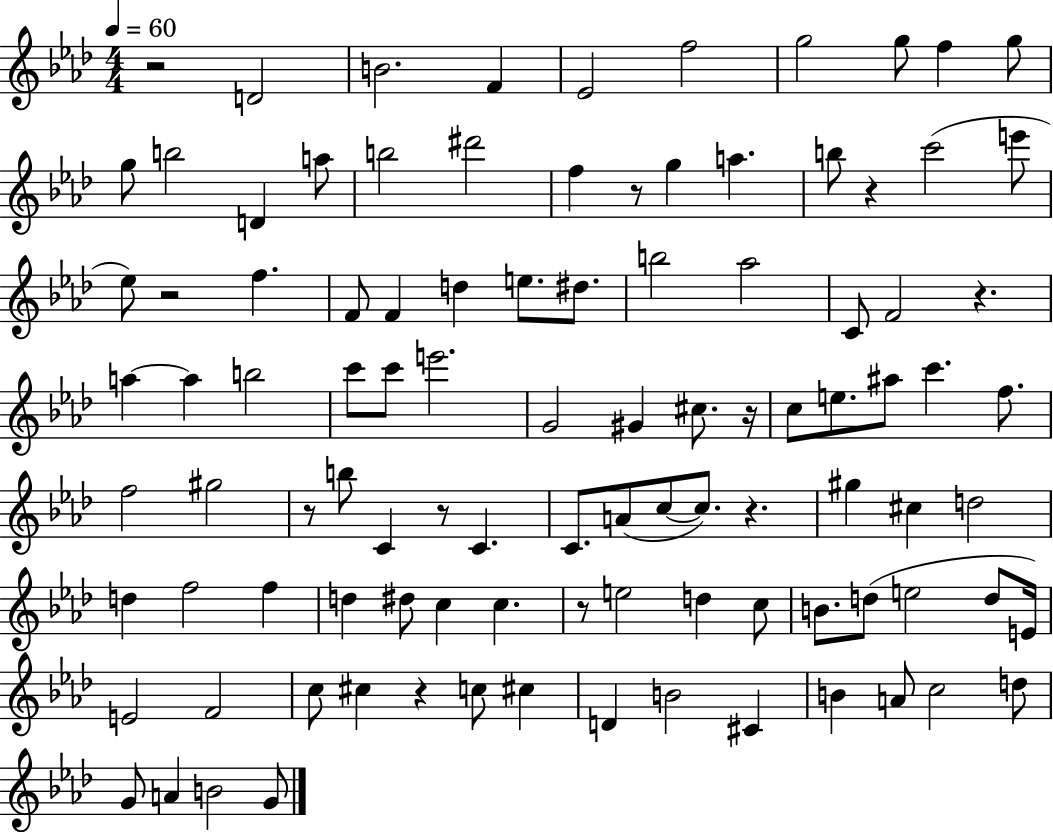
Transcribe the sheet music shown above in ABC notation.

X:1
T:
M:4/4
L:1/8
Q:1/4=60
K:Ab
z4 =D4 | =B6 F2 | E4 f4 | g4 g f2 g |
g =b4 =D2 =a | =b4 ^d'4 | f2 z g2 =a3 | =b z2 (c'4 =e' |
e) z4 f3 | F F2 =d2 =e3/2 ^d3/2 | =b4 a4 | C F4 z3 |
=a2- =a2 =b4 | c' c' =e'6 | G4 ^G2 ^c3/2 z/2 | c =e3/2 ^a c'3 f3/2 |
f4 ^g4 | z =b C2 z C3 | C3/2 (=A c- c3/2) z3 | ^g2 ^c2 =d4 |
=d2 f4 f2 | =d2 ^d c2 c3 | z =e4 =d2 c | =B3/2 (=d =e4 =d =E/2) |
=E4 F4 | c ^c2 z2 =c ^c2 | =D2 =B4 ^C2 | =B2 =A c4 =d |
G =A2 =B4 G |]